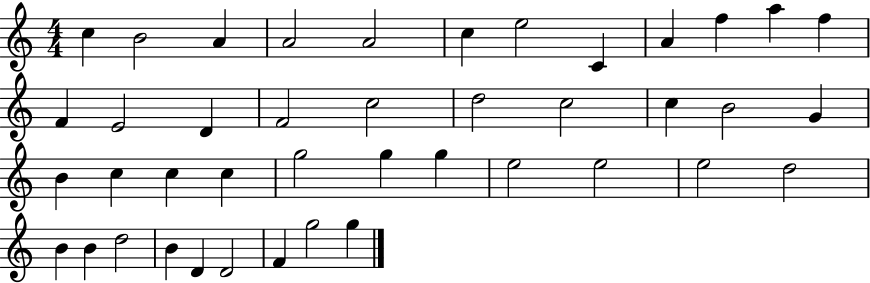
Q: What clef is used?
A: treble